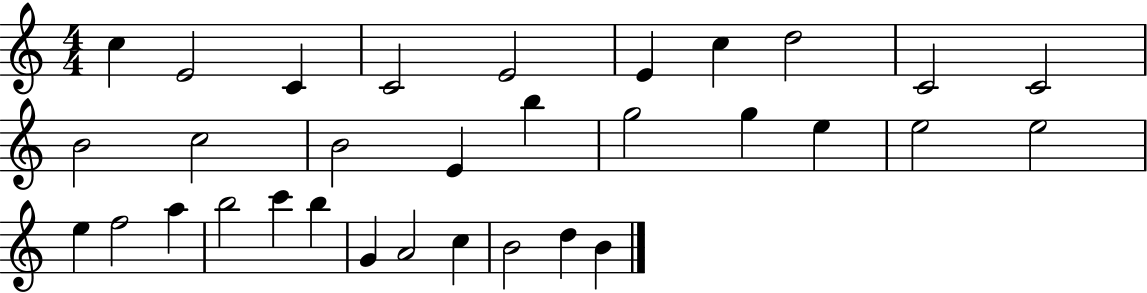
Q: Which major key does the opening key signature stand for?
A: C major